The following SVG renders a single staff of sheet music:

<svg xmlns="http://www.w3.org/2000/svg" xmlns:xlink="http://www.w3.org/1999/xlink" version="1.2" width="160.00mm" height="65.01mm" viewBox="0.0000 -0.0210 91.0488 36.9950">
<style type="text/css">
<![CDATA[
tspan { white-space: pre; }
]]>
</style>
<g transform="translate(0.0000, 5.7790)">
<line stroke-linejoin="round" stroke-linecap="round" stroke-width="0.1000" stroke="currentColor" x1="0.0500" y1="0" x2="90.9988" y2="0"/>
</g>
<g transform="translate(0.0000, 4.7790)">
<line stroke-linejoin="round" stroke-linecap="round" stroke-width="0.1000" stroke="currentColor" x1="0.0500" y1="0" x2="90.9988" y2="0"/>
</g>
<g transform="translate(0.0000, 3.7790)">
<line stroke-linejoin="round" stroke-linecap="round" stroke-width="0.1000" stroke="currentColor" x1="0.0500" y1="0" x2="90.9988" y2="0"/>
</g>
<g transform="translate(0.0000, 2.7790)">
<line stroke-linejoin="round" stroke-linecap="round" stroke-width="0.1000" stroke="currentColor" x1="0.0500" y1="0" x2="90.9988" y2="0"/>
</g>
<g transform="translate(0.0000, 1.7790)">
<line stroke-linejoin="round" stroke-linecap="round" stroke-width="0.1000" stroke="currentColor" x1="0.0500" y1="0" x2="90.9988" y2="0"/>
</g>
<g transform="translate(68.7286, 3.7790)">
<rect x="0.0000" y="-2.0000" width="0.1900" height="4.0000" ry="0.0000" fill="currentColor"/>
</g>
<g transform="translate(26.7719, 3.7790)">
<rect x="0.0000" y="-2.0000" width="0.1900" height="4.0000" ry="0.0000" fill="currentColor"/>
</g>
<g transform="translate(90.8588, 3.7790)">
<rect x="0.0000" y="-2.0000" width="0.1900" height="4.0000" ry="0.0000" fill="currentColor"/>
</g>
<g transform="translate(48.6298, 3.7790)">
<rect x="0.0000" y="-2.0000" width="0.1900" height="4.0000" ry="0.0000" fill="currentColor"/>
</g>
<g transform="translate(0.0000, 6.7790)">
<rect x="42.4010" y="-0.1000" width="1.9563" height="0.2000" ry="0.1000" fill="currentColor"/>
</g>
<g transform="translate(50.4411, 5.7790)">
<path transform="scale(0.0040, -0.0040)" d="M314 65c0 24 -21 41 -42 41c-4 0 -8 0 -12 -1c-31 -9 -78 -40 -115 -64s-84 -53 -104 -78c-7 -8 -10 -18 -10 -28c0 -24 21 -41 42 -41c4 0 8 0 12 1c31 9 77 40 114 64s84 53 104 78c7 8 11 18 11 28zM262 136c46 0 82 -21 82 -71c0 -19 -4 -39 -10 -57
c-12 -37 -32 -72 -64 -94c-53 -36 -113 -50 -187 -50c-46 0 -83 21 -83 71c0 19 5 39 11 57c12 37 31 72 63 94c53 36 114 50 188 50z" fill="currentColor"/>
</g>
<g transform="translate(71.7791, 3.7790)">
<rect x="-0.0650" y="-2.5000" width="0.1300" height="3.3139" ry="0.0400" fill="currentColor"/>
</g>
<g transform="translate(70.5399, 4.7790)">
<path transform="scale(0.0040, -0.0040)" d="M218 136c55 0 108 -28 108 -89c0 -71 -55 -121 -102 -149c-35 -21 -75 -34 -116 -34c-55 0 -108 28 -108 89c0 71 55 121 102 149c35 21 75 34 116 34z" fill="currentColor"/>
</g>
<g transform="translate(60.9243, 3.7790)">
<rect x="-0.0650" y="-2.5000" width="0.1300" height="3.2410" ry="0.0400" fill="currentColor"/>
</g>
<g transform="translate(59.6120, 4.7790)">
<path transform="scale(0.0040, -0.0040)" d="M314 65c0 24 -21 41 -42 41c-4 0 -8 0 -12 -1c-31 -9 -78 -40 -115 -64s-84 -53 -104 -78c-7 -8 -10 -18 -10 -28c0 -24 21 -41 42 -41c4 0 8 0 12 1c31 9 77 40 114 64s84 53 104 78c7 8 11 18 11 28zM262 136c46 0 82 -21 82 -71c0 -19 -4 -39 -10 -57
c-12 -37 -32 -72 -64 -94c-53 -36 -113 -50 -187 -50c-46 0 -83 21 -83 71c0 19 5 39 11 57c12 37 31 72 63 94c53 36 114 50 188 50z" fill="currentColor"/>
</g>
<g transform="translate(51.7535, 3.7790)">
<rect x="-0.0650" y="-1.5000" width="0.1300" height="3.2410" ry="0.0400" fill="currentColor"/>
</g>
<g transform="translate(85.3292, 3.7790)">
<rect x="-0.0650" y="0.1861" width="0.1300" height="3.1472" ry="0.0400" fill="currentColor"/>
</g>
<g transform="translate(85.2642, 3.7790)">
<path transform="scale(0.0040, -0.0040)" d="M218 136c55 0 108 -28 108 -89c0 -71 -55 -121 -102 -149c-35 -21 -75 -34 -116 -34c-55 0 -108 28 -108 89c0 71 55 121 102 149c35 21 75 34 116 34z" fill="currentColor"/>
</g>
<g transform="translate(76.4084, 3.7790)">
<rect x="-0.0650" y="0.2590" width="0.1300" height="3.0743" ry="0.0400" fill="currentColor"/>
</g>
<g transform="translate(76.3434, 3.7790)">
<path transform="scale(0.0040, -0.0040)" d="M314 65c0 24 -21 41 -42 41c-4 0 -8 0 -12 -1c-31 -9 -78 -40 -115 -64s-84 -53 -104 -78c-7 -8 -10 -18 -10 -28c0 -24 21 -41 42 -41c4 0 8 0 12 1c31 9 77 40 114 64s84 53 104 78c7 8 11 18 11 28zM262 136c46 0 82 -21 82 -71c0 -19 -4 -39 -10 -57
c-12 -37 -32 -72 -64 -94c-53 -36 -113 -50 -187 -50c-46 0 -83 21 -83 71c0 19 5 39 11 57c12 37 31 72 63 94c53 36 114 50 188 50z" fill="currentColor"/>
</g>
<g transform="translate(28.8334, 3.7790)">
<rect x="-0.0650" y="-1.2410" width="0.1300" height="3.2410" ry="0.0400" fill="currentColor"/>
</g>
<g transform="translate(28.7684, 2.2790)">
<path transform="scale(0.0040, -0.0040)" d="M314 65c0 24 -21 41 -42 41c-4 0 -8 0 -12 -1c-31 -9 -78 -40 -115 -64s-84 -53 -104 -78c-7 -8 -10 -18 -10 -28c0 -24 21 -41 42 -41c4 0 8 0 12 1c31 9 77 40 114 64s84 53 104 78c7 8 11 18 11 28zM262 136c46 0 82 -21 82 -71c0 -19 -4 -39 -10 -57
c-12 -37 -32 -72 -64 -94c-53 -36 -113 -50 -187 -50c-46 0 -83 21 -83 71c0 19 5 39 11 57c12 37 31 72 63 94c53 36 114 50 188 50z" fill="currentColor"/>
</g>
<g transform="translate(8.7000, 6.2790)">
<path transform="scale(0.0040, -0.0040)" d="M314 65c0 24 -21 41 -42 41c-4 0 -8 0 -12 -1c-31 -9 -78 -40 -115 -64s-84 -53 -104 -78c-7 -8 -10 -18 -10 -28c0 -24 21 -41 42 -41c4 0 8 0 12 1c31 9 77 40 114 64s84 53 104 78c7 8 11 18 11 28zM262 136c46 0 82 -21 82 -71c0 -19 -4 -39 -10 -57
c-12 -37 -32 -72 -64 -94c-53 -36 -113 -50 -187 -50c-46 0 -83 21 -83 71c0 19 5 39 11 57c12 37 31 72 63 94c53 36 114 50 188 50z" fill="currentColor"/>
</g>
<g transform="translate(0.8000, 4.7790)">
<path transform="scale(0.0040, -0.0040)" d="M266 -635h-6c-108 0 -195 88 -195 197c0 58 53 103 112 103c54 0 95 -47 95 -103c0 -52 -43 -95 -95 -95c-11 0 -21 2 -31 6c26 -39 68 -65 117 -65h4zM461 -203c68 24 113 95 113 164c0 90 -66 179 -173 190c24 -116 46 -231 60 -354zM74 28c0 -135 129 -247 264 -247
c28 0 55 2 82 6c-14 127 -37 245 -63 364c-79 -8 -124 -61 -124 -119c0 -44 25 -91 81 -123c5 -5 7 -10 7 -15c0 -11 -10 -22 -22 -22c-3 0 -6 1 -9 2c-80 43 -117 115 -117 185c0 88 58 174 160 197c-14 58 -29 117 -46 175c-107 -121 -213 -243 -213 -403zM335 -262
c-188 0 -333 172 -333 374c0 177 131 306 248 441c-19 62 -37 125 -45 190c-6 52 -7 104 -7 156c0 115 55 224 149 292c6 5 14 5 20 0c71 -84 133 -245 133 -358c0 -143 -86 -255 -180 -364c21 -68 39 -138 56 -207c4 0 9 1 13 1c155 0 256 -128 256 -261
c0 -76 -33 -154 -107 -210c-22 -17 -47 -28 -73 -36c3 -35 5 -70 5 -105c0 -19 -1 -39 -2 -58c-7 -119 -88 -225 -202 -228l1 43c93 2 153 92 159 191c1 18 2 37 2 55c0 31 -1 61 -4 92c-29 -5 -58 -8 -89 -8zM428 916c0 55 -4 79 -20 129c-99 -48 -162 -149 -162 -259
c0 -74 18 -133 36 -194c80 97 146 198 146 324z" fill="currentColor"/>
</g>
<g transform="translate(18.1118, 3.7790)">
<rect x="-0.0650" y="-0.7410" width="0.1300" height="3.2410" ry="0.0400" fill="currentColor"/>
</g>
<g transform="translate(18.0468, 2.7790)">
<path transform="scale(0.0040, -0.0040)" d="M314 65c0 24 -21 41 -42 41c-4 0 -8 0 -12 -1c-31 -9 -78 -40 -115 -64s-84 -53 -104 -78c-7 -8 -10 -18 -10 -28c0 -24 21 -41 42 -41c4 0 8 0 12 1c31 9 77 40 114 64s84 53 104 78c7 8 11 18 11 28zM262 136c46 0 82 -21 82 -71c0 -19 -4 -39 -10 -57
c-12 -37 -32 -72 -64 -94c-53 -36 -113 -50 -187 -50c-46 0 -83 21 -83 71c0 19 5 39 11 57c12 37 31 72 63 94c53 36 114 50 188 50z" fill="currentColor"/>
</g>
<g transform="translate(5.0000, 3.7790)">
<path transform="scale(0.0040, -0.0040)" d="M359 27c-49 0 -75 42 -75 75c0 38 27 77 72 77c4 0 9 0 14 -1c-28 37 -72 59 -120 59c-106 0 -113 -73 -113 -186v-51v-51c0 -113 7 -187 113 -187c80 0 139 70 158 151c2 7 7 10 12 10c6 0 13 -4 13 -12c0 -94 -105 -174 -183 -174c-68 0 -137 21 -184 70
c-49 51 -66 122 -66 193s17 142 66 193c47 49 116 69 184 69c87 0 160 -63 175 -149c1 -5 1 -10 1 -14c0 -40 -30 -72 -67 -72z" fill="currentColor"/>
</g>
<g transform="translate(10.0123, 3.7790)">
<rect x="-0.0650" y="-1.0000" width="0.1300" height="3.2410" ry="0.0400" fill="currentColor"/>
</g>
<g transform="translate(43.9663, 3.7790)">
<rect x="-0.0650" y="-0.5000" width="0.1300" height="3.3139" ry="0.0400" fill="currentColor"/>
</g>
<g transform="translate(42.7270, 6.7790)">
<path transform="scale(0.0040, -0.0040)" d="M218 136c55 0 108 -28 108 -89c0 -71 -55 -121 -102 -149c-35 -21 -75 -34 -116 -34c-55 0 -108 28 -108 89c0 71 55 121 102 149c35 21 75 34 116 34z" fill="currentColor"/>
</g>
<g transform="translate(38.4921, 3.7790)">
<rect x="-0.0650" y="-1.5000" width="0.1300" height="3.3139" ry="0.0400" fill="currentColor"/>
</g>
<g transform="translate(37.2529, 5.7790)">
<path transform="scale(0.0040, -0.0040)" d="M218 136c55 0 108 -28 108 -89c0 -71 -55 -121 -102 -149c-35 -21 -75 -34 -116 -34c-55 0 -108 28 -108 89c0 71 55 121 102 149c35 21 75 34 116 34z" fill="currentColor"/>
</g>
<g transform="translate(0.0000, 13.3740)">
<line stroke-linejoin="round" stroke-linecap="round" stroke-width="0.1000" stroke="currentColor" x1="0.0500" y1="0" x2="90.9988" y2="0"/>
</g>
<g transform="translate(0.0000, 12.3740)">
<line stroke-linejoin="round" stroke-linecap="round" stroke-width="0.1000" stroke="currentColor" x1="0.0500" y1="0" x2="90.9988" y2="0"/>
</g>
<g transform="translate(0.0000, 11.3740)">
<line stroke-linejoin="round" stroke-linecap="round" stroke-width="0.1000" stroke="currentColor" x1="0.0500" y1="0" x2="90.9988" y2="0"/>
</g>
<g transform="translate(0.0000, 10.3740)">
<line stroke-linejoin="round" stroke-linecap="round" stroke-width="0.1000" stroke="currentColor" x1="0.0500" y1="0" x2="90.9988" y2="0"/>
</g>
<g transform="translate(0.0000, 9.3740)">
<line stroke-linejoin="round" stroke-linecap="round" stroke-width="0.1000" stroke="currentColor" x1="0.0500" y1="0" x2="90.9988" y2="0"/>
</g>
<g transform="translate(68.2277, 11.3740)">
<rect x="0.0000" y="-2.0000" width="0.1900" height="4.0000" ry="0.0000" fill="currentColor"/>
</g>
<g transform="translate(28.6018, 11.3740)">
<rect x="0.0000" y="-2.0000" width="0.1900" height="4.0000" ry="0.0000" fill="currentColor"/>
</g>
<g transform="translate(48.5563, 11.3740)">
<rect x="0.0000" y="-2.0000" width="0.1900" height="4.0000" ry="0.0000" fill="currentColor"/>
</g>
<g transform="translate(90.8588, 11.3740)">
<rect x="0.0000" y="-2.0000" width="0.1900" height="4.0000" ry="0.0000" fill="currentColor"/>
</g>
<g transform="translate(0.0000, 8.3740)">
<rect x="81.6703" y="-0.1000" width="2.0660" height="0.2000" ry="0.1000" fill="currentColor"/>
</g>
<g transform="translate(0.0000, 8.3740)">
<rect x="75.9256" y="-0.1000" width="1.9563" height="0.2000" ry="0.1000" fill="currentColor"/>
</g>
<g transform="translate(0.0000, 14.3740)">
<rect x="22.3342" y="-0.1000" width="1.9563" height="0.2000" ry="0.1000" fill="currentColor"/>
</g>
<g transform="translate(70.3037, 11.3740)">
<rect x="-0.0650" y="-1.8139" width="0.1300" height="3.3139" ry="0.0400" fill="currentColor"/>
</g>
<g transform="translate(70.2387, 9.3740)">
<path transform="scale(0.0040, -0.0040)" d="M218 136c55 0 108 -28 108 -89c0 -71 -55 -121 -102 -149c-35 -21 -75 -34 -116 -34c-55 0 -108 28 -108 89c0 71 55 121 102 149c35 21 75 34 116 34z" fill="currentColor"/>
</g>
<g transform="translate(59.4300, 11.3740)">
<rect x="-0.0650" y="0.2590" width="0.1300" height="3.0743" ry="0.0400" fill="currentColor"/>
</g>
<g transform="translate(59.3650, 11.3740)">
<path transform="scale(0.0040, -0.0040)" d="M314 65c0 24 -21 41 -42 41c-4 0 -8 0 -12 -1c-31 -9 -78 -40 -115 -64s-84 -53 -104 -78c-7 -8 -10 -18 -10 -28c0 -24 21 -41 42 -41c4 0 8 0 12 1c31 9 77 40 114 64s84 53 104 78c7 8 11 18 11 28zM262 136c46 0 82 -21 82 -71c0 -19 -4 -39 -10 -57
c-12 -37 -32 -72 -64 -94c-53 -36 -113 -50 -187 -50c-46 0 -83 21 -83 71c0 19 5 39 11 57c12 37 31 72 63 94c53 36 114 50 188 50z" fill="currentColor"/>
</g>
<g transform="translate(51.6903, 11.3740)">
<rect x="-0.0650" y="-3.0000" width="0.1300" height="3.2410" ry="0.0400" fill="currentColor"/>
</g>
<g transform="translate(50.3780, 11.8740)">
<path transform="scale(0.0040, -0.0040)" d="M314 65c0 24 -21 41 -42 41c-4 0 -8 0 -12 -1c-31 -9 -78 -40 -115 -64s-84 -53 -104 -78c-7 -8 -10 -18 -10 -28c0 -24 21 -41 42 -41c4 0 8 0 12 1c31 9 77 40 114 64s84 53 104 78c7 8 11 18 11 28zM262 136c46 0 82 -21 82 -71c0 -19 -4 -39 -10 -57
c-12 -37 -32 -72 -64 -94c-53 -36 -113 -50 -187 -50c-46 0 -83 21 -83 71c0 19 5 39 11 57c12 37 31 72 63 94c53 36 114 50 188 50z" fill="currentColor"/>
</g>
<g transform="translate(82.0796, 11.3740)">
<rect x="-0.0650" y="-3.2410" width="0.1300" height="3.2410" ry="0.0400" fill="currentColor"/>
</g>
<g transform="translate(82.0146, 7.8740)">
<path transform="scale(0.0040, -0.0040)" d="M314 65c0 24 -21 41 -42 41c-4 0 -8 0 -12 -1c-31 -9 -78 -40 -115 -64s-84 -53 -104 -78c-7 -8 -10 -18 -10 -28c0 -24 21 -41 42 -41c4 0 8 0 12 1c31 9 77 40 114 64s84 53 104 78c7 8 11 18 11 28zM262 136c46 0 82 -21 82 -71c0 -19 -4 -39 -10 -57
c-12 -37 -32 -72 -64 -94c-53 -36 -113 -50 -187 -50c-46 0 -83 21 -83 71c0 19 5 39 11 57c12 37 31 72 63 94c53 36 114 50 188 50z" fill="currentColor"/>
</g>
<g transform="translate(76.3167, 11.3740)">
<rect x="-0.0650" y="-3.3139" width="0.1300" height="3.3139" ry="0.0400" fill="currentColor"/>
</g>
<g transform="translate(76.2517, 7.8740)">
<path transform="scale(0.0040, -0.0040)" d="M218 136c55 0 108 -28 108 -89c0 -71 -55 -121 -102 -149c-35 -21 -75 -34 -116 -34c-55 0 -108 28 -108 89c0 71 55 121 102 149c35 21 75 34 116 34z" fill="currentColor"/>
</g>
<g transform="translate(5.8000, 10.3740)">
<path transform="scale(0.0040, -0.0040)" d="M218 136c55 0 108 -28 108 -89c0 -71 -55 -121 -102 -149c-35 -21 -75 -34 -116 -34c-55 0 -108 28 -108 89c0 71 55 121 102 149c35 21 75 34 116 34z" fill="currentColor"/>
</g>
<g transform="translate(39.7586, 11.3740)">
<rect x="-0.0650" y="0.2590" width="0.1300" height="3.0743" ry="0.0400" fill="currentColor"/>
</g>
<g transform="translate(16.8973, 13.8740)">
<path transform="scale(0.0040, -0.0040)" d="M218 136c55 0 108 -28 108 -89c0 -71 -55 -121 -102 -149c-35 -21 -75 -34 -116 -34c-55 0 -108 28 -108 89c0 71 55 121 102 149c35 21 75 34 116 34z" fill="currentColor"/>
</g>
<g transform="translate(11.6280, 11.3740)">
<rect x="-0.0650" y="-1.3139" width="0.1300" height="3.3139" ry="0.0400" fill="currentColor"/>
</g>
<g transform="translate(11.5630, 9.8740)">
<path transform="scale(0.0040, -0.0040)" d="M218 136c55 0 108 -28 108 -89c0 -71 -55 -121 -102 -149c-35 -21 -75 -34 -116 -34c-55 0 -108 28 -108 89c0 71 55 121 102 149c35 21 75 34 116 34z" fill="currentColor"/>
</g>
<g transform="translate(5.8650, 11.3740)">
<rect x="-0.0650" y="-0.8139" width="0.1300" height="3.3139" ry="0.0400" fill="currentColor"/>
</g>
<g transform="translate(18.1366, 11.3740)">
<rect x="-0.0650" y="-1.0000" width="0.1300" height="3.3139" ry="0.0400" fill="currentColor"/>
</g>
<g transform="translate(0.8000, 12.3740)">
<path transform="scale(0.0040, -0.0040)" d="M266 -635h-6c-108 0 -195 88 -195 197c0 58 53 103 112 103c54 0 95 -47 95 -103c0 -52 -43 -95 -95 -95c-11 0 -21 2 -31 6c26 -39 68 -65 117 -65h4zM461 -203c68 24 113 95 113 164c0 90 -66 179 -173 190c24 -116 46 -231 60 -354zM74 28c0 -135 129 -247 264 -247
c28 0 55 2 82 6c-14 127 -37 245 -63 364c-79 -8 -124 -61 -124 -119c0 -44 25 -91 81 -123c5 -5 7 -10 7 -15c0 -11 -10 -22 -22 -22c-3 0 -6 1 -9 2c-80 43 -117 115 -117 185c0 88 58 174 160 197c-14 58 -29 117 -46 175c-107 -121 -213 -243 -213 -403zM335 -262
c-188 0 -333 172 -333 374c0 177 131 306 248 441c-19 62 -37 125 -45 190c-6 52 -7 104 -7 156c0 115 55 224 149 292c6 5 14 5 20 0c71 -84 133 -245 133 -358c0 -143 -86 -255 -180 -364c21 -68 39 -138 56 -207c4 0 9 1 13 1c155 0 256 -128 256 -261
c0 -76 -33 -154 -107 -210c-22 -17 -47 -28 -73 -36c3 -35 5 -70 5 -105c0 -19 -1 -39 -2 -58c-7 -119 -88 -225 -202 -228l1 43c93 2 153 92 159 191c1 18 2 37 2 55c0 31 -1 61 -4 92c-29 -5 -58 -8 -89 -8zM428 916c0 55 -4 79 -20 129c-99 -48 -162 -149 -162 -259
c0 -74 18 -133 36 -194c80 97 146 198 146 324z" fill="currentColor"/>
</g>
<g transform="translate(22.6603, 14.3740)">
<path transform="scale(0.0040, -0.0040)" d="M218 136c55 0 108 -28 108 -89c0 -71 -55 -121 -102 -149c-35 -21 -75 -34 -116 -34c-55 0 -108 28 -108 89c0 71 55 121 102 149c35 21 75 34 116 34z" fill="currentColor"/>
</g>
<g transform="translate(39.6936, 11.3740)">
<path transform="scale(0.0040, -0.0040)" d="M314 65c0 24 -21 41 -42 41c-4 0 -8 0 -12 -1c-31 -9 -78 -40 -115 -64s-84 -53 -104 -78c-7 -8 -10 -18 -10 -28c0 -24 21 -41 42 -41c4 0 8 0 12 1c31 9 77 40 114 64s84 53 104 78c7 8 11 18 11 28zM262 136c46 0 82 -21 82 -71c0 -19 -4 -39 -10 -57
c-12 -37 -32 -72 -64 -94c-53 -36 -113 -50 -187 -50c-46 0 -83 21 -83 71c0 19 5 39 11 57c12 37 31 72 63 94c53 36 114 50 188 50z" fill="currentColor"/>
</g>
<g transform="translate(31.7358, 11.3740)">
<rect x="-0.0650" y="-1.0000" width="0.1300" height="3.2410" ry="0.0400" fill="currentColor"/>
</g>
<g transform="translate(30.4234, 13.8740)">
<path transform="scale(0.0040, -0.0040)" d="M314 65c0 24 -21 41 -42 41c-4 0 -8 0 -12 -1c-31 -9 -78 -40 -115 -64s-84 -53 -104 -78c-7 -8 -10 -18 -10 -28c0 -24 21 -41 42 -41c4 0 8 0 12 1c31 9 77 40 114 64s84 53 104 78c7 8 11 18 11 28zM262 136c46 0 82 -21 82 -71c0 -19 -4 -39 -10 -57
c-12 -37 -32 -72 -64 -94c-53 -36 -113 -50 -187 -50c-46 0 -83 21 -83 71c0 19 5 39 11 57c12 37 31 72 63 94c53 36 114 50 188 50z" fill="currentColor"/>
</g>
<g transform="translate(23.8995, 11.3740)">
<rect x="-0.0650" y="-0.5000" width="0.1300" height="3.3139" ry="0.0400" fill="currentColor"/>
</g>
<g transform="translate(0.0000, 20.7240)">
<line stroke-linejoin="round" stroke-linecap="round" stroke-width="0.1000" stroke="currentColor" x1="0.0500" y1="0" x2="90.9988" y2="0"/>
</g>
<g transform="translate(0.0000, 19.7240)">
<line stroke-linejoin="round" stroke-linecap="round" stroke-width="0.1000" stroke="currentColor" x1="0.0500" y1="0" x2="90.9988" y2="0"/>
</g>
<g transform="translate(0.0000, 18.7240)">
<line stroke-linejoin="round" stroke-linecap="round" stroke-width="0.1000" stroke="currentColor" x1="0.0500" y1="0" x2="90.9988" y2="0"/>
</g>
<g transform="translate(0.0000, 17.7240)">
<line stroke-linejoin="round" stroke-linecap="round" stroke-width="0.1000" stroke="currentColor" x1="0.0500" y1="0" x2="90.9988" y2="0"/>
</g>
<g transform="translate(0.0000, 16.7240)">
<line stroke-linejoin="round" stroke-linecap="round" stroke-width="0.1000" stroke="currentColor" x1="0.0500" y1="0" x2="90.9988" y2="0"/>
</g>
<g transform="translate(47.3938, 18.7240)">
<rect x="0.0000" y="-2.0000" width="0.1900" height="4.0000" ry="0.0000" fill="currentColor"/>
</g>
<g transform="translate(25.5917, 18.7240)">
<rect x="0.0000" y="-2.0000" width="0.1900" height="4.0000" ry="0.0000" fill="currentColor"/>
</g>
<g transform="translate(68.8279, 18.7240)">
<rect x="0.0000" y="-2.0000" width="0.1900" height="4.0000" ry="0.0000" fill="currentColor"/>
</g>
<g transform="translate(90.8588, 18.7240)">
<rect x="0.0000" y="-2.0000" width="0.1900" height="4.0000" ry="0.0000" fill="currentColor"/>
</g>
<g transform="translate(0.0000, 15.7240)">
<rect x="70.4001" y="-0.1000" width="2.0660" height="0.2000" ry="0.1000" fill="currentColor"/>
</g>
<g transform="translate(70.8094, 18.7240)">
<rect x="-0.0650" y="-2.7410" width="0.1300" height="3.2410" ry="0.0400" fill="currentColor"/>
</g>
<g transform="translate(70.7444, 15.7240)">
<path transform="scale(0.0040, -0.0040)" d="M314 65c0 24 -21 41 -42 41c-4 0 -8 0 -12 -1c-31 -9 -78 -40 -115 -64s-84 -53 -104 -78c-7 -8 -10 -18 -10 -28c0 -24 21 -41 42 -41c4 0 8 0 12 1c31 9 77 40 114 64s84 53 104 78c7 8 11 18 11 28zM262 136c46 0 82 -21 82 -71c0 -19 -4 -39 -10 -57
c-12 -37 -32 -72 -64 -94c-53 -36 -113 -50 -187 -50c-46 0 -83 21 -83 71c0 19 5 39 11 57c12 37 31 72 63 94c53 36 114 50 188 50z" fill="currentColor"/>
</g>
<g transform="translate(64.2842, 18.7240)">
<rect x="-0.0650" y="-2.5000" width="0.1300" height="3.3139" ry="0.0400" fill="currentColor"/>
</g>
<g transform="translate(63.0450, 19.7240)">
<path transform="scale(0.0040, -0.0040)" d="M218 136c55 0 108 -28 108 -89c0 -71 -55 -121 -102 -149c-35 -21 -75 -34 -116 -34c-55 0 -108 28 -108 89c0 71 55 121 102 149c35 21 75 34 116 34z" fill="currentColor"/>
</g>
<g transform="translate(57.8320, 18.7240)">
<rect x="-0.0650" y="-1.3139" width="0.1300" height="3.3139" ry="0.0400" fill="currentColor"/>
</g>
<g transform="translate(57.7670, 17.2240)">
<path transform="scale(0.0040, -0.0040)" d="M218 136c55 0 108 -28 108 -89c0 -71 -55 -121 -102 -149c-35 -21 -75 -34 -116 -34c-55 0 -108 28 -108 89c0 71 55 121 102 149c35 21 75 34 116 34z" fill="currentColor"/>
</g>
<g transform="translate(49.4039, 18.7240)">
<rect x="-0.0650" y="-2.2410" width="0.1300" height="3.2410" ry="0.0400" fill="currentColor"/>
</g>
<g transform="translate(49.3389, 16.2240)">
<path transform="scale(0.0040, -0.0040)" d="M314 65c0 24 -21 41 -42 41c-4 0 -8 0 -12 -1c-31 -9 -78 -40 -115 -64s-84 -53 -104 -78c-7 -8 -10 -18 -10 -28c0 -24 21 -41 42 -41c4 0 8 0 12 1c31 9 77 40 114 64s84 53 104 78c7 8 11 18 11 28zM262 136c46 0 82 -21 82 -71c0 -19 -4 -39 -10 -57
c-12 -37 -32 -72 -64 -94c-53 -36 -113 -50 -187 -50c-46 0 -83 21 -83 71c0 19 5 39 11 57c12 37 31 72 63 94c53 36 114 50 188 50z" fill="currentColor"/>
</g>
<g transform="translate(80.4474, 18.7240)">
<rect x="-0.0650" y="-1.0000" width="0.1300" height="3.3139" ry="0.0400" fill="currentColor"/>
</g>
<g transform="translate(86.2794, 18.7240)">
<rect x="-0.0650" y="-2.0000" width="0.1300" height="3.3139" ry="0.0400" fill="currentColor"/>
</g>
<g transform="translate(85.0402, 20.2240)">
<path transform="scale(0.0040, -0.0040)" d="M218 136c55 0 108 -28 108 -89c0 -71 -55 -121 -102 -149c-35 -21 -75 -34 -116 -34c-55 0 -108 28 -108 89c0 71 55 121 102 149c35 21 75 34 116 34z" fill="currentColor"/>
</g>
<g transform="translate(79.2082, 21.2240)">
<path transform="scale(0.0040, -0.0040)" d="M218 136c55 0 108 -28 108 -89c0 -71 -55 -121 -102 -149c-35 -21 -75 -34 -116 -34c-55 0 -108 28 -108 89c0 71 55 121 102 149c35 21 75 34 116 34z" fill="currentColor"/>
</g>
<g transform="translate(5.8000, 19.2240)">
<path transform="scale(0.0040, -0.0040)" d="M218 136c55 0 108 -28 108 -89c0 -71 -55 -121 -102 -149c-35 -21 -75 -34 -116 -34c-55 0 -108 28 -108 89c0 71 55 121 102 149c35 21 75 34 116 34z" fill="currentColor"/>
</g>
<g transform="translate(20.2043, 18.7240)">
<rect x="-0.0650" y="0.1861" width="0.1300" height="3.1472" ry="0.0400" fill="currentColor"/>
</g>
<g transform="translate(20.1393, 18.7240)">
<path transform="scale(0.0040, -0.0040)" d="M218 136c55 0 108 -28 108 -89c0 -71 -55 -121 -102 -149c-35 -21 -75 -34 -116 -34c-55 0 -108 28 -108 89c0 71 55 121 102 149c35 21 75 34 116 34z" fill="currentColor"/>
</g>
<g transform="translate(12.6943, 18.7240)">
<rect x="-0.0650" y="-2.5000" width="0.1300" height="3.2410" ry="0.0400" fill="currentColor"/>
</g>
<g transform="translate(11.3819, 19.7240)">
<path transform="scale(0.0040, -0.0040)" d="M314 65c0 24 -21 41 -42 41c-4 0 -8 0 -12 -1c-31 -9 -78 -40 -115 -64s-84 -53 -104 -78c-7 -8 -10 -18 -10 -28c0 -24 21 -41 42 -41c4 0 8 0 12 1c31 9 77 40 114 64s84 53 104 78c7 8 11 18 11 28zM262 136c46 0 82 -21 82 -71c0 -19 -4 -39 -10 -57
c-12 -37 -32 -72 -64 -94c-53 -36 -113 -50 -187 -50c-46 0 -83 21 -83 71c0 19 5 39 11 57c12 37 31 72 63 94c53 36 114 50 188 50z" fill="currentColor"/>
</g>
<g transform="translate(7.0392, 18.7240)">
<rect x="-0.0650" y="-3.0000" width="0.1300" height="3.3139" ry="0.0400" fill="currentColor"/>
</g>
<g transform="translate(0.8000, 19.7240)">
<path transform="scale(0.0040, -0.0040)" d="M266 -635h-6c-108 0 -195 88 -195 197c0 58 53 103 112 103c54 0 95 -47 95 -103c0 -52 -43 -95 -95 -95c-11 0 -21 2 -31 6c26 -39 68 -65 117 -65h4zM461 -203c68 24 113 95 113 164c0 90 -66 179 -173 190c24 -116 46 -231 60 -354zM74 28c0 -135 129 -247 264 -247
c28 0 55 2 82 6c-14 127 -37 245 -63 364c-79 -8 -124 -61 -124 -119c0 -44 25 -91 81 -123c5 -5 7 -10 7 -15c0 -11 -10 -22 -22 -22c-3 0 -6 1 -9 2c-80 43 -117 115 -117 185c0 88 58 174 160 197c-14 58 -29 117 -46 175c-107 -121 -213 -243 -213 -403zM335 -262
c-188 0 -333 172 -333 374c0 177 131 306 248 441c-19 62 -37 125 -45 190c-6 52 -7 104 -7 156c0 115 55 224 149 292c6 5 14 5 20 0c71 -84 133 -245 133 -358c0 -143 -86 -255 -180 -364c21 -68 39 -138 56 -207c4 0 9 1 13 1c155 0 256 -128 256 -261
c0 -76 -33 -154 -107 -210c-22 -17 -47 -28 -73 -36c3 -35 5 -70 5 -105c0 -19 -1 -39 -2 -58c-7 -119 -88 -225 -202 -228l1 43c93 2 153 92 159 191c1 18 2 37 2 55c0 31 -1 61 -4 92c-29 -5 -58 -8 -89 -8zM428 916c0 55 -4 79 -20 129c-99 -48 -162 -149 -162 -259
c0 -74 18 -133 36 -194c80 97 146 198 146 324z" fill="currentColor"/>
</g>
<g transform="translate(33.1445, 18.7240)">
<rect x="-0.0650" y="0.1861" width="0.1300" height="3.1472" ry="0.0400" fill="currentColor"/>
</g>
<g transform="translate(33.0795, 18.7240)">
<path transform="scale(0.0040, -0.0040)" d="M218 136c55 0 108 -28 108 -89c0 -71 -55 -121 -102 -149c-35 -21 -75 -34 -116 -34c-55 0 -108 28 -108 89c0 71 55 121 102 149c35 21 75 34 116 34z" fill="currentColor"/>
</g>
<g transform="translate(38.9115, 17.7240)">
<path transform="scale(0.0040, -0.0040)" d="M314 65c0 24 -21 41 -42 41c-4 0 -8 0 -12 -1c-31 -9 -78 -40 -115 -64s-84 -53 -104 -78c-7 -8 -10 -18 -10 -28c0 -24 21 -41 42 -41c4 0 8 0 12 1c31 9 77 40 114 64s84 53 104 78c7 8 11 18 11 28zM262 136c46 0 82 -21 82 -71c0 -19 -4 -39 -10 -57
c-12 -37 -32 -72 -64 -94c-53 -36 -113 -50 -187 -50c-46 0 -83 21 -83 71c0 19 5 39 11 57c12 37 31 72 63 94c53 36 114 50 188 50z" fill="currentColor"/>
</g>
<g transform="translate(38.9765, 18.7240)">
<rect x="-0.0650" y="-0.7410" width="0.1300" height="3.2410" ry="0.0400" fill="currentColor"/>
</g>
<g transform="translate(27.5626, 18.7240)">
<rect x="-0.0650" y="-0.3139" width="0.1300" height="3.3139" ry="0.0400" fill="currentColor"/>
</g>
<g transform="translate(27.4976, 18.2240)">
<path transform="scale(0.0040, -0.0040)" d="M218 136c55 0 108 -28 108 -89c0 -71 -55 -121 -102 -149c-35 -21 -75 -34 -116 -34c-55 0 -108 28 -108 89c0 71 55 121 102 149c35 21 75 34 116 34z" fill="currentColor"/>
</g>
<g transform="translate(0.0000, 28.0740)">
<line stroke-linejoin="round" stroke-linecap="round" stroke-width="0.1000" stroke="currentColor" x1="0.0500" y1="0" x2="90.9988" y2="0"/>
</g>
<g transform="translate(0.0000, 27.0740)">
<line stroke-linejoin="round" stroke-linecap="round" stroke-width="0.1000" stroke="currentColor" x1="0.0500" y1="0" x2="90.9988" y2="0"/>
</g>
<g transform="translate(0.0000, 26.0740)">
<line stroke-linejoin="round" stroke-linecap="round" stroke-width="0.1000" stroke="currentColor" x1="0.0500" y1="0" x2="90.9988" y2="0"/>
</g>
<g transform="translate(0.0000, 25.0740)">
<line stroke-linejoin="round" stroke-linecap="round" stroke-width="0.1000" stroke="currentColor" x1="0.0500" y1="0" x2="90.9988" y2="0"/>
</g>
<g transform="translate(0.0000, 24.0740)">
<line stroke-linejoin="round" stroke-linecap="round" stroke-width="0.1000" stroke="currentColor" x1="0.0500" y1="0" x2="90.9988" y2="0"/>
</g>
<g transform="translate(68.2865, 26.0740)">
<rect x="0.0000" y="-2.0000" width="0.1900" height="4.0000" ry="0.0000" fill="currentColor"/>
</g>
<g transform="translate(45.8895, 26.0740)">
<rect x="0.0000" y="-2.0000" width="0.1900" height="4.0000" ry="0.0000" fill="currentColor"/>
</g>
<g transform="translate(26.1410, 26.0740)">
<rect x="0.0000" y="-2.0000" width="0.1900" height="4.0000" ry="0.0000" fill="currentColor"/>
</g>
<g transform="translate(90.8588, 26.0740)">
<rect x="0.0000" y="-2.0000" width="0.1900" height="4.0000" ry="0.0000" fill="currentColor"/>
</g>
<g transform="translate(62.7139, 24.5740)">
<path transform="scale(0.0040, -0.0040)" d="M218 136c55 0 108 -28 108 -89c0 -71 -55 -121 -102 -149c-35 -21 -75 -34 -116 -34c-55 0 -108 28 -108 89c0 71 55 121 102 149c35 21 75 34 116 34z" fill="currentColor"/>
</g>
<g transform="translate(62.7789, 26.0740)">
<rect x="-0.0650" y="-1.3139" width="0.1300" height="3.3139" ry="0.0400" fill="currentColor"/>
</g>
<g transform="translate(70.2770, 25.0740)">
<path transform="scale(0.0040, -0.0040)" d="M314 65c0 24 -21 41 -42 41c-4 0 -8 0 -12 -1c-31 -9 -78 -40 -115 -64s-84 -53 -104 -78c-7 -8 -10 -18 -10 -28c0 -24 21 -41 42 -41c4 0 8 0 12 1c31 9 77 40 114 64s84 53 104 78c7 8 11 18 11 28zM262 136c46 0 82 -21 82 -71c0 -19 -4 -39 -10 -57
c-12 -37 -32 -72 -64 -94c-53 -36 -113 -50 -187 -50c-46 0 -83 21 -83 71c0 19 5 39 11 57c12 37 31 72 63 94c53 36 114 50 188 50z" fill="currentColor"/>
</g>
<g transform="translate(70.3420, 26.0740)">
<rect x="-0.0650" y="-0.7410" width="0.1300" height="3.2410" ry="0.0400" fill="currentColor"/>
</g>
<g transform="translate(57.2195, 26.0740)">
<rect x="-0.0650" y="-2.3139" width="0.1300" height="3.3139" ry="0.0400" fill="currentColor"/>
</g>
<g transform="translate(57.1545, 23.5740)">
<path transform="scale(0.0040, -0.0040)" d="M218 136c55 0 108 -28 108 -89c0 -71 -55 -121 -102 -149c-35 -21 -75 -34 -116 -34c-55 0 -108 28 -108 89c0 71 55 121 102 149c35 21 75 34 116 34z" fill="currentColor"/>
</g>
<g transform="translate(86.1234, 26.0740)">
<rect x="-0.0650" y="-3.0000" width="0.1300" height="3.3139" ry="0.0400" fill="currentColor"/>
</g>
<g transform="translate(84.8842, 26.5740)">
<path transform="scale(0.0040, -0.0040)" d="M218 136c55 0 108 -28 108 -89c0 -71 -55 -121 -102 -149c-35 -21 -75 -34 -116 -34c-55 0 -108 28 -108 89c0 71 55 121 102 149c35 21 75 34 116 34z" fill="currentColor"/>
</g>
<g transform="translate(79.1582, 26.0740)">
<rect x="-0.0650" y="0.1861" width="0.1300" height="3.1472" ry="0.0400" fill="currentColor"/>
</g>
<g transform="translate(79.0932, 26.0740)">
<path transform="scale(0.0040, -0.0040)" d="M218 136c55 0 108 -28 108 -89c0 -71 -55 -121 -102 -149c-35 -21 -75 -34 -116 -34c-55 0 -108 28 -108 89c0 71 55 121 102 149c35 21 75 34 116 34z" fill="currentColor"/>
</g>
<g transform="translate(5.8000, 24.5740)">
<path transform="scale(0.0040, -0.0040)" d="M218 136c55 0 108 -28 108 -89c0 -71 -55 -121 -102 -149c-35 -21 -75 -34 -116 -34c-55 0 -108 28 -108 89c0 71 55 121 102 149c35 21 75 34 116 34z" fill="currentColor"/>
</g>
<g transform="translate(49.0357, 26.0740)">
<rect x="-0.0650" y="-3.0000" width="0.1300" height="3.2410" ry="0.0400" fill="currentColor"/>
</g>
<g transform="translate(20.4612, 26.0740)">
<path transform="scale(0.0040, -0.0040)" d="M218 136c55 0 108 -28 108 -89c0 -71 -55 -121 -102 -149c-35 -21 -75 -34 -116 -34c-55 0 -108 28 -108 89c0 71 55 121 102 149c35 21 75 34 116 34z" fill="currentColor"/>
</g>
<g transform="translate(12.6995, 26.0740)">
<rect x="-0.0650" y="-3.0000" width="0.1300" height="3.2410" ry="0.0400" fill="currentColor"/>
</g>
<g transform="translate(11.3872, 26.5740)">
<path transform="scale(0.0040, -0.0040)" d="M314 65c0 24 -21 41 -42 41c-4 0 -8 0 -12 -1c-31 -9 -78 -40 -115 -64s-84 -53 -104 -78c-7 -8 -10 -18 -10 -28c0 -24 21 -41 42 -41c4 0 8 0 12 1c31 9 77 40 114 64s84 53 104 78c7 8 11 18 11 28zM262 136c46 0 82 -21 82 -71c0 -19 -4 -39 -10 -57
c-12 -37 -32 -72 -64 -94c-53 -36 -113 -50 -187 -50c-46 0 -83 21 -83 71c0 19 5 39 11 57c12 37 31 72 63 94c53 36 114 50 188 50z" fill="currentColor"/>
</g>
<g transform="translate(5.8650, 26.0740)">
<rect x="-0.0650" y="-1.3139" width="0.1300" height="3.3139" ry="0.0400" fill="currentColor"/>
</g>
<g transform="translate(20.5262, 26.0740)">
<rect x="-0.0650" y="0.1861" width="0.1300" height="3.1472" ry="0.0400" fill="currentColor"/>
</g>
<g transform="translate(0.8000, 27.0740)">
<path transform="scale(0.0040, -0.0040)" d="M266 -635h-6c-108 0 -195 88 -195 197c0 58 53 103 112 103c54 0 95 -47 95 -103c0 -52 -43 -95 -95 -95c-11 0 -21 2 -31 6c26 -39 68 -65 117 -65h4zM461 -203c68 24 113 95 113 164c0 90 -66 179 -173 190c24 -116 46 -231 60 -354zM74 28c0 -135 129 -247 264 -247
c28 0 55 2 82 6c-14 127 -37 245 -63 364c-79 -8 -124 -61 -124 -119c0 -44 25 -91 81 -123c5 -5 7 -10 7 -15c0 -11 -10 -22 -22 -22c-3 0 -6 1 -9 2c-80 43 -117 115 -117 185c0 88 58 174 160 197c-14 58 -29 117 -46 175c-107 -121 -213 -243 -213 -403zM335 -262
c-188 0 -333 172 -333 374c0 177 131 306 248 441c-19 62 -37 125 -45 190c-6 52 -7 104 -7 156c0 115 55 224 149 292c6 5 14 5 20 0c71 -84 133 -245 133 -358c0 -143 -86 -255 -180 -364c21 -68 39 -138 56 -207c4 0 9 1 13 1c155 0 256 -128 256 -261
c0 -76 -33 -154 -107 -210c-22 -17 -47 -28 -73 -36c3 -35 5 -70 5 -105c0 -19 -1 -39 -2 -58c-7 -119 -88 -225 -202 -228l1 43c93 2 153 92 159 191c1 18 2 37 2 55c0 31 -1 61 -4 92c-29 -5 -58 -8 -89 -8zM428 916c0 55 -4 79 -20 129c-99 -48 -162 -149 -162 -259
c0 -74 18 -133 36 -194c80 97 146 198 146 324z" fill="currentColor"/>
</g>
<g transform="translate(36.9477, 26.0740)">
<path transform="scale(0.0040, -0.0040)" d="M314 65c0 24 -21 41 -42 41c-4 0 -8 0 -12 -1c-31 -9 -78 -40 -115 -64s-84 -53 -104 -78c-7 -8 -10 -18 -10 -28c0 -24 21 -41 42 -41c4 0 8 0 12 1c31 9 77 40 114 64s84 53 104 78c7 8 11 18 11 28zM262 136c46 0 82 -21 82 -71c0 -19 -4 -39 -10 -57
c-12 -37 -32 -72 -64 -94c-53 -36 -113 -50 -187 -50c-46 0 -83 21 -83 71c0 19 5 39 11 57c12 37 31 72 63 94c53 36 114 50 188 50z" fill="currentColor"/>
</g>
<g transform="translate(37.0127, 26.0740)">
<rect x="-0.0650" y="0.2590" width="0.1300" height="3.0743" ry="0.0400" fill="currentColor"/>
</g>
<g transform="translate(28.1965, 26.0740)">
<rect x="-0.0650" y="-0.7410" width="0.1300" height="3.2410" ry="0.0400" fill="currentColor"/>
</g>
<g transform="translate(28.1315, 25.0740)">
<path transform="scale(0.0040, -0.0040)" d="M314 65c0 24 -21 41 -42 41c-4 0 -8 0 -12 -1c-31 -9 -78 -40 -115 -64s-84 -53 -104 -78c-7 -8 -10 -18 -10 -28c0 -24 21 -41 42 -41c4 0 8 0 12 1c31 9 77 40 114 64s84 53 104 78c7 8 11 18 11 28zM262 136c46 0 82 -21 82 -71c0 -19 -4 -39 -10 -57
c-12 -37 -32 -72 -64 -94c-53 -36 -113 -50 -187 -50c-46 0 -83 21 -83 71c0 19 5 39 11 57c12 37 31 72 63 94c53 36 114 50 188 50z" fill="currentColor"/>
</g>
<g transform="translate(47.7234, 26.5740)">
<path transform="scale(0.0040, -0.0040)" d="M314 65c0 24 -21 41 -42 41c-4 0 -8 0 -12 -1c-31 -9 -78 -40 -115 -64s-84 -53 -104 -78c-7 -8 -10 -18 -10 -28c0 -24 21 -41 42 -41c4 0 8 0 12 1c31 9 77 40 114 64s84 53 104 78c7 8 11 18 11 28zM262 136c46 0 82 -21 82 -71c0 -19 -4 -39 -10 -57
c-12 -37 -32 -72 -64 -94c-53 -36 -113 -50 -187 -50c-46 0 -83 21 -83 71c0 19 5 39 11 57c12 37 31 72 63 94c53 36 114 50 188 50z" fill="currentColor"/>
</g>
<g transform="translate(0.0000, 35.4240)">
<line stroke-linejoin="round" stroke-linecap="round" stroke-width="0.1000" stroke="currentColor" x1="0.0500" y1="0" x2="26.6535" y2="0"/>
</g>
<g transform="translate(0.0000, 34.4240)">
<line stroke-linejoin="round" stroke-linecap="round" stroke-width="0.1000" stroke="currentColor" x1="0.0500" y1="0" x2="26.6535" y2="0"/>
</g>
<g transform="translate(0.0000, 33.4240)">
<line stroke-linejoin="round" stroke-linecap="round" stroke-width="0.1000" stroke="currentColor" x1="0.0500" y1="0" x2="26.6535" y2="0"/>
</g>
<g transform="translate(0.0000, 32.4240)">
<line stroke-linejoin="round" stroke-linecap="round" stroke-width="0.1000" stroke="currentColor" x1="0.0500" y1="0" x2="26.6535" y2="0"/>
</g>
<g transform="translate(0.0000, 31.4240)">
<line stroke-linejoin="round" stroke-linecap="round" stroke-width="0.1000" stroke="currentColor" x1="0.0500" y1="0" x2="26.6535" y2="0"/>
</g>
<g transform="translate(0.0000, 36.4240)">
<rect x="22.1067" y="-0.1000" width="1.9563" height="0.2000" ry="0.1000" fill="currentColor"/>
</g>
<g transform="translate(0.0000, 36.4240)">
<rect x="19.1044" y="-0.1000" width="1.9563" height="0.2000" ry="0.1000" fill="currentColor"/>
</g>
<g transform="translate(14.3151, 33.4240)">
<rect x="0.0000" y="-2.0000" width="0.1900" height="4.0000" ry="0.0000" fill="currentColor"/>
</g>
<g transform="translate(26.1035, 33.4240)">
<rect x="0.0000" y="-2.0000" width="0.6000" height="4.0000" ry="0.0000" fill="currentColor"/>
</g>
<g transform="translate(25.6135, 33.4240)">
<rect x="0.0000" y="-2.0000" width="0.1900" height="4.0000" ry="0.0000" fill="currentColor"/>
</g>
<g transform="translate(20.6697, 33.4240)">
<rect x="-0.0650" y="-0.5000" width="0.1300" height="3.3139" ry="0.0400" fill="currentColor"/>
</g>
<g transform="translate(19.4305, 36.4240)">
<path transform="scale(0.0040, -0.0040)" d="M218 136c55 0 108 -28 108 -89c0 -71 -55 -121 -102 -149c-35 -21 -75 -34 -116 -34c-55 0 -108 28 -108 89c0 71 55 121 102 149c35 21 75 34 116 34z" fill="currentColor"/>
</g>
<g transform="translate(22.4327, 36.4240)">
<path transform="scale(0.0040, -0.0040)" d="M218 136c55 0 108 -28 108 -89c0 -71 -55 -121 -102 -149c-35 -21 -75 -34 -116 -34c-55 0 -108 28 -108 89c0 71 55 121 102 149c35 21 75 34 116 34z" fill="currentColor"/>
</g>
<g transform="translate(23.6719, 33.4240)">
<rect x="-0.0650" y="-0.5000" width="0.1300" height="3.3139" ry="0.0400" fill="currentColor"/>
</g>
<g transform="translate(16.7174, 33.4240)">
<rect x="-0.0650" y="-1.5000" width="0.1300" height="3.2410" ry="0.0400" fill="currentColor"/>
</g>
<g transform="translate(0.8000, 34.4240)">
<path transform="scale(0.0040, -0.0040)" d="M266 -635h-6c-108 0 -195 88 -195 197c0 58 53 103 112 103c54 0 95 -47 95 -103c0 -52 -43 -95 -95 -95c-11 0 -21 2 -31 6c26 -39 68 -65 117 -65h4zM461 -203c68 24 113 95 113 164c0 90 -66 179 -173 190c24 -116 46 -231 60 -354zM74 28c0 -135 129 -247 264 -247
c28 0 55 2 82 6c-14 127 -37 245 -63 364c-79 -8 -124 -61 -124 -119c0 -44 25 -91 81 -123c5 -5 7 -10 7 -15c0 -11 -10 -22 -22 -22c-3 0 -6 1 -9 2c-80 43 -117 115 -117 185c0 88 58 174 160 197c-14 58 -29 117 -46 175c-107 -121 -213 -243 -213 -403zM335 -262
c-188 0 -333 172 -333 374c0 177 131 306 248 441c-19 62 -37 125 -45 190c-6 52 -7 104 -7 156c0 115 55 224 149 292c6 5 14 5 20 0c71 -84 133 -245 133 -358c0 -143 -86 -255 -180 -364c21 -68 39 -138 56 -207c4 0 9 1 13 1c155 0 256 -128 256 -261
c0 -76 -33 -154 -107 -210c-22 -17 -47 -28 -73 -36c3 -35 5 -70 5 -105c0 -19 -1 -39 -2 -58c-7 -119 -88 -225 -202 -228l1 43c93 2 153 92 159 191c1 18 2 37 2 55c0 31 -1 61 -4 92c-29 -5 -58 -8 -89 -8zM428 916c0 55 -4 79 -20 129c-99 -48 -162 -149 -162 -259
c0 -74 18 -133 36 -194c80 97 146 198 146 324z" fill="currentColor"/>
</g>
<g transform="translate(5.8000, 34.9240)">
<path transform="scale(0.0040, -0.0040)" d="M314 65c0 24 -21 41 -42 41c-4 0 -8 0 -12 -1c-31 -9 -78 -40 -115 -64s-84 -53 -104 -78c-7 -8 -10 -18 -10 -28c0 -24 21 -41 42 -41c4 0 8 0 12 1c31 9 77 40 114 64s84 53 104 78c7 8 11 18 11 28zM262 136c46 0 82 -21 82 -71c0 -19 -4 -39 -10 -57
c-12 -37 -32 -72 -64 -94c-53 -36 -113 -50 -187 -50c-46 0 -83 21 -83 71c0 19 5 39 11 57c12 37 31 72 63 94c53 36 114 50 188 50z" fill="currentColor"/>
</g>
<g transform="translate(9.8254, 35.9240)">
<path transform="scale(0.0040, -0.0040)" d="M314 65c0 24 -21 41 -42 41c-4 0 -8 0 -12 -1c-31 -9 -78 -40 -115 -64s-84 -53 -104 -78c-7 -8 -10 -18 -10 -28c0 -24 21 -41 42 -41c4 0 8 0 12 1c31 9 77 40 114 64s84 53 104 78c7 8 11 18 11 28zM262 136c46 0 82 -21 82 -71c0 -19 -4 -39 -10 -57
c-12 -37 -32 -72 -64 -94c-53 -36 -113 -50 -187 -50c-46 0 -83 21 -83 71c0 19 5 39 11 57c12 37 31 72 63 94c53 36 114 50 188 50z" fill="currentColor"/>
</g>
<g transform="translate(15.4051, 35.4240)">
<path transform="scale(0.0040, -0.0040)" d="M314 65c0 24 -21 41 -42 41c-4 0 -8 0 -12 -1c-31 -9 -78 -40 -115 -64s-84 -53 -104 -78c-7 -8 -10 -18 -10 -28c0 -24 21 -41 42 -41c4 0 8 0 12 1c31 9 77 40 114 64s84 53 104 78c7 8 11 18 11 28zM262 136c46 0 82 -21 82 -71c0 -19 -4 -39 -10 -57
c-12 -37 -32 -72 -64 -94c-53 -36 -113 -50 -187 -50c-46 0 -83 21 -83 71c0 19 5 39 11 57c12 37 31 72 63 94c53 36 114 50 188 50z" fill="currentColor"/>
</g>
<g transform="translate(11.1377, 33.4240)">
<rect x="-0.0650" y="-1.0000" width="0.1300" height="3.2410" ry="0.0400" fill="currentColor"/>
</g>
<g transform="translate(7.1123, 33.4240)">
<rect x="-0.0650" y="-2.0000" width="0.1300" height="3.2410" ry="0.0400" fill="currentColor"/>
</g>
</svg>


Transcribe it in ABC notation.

X:1
T:
M:C
L:1/8
K:C
D4 d4 | e4 E2 C2 | E4 G4 | G2 B4 B2 |
d2 e2 D2 C2 | D4 B4 | A4 B4 | f2 b2 b4 |
A2 G4 B2 | c2 B2 d4 | g4 e2 G2 | a4 D2 F2 |
e2 A4 B2 | d4 B4 | A4 g2 e2 | d4 B2 A2 |
F4 D4 | E4 C2 C2 |]